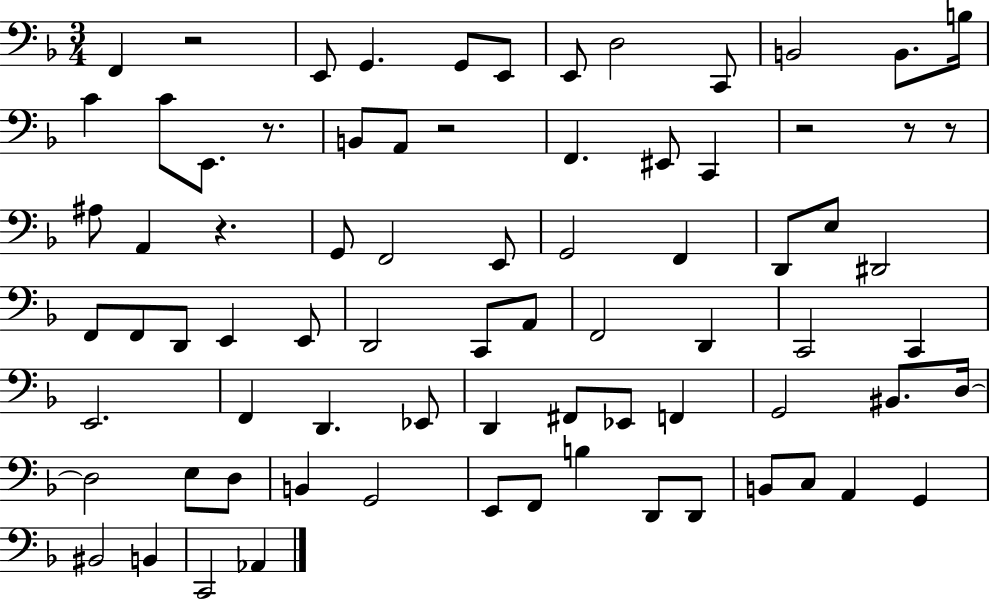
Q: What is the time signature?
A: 3/4